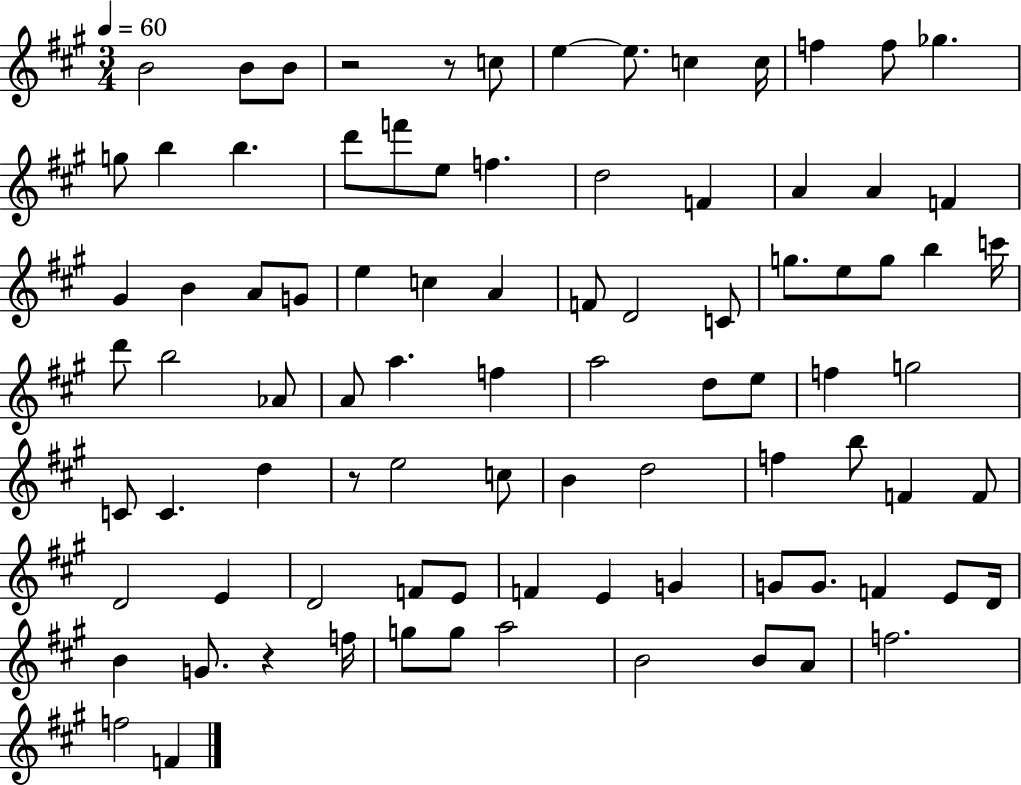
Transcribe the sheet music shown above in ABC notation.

X:1
T:
M:3/4
L:1/8
Q:1/4=60
K:A
B4 B B | z4 z =c | e2- e3/2 =c2 =c/2 | =f2 =f _g3 |
=g b2 b3 | d' =f' e =f3 | d4 =F2 | A2 A2 =F2 |
G2 B2 A =G | e2 =c2 A2 | =F D4 =C | =g3/2 e =g b2 =c'/2 |
d' b4 _A | A a3 =f2 | a4 d e | =f2 =g4 |
=C =C3 d2 | z e4 =c | B2 d4 | =f2 b =F2 =F |
D4 E2 | D4 =F E | =F2 E2 =G2 | =G =G3/2 =F2 E D/2 |
B2 =G3/2 z2 =f/2 | =g =g a4 | B4 B A | =f6 |
=f4 =F2 |]